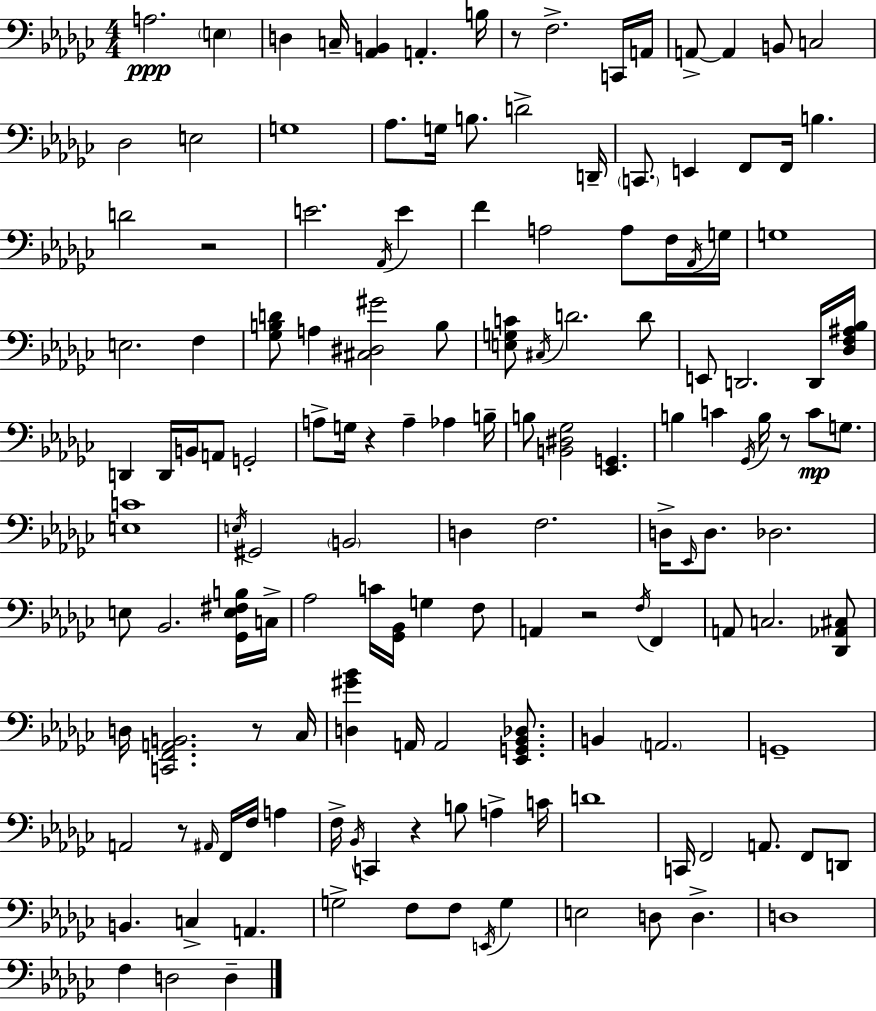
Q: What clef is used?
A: bass